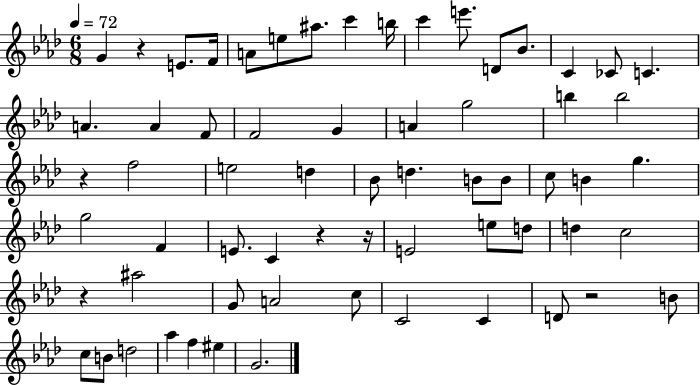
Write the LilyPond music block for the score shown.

{
  \clef treble
  \numericTimeSignature
  \time 6/8
  \key aes \major
  \tempo 4 = 72
  g'4 r4 e'8. f'16 | a'8 e''8 ais''8. c'''4 b''16 | c'''4 e'''8. d'8 bes'8. | c'4 ces'8 c'4. | \break a'4. a'4 f'8 | f'2 g'4 | a'4 g''2 | b''4 b''2 | \break r4 f''2 | e''2 d''4 | bes'8 d''4. b'8 b'8 | c''8 b'4 g''4. | \break g''2 f'4 | e'8. c'4 r4 r16 | e'2 e''8 d''8 | d''4 c''2 | \break r4 ais''2 | g'8 a'2 c''8 | c'2 c'4 | d'8 r2 b'8 | \break c''8 b'8 d''2 | aes''4 f''4 eis''4 | g'2. | \bar "|."
}